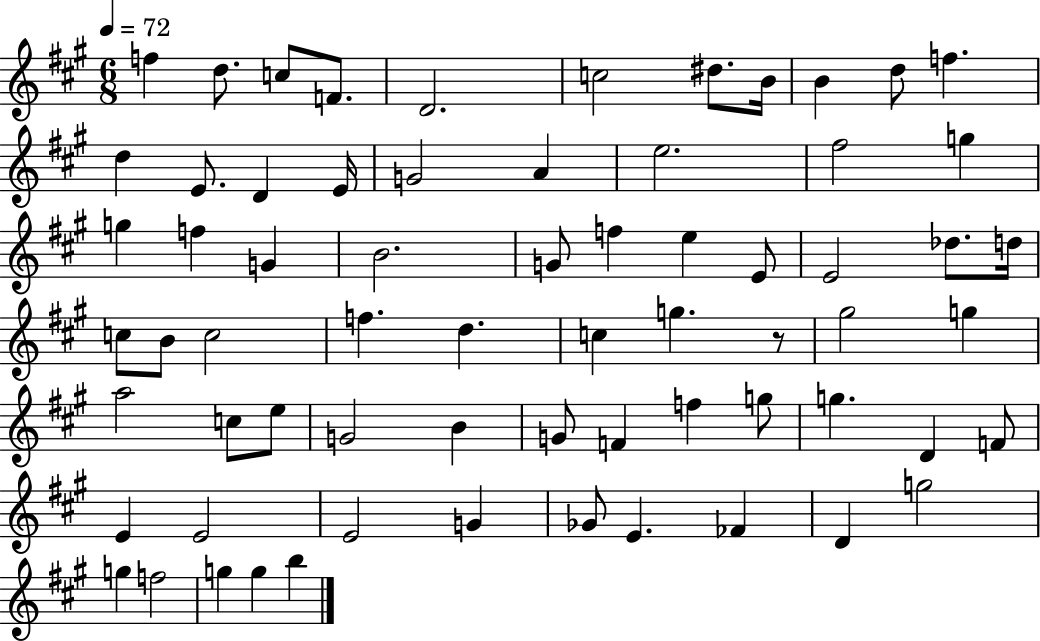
F5/q D5/e. C5/e F4/e. D4/h. C5/h D#5/e. B4/s B4/q D5/e F5/q. D5/q E4/e. D4/q E4/s G4/h A4/q E5/h. F#5/h G5/q G5/q F5/q G4/q B4/h. G4/e F5/q E5/q E4/e E4/h Db5/e. D5/s C5/e B4/e C5/h F5/q. D5/q. C5/q G5/q. R/e G#5/h G5/q A5/h C5/e E5/e G4/h B4/q G4/e F4/q F5/q G5/e G5/q. D4/q F4/e E4/q E4/h E4/h G4/q Gb4/e E4/q. Fb4/q D4/q G5/h G5/q F5/h G5/q G5/q B5/q